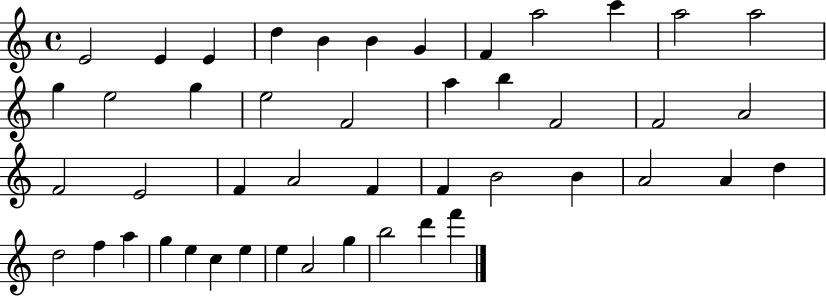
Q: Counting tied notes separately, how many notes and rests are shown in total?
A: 46